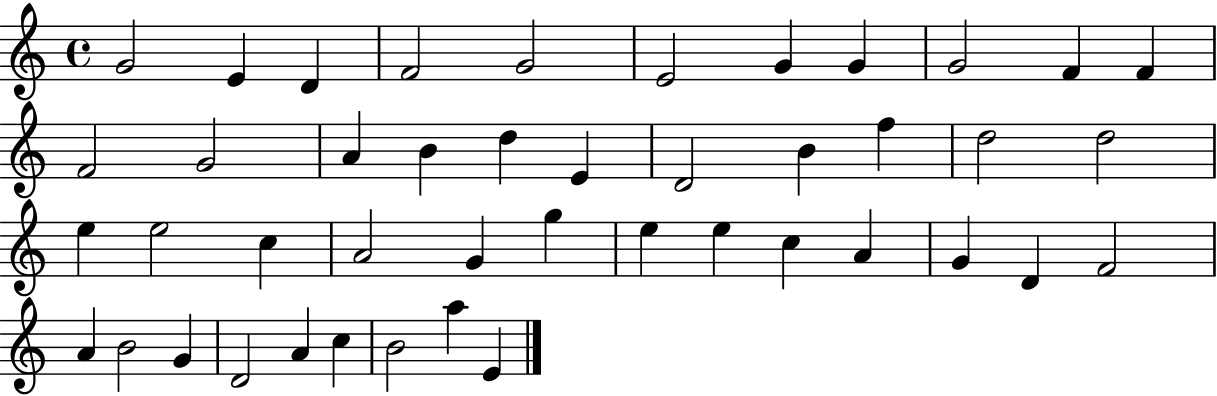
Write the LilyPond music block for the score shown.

{
  \clef treble
  \time 4/4
  \defaultTimeSignature
  \key c \major
  g'2 e'4 d'4 | f'2 g'2 | e'2 g'4 g'4 | g'2 f'4 f'4 | \break f'2 g'2 | a'4 b'4 d''4 e'4 | d'2 b'4 f''4 | d''2 d''2 | \break e''4 e''2 c''4 | a'2 g'4 g''4 | e''4 e''4 c''4 a'4 | g'4 d'4 f'2 | \break a'4 b'2 g'4 | d'2 a'4 c''4 | b'2 a''4 e'4 | \bar "|."
}